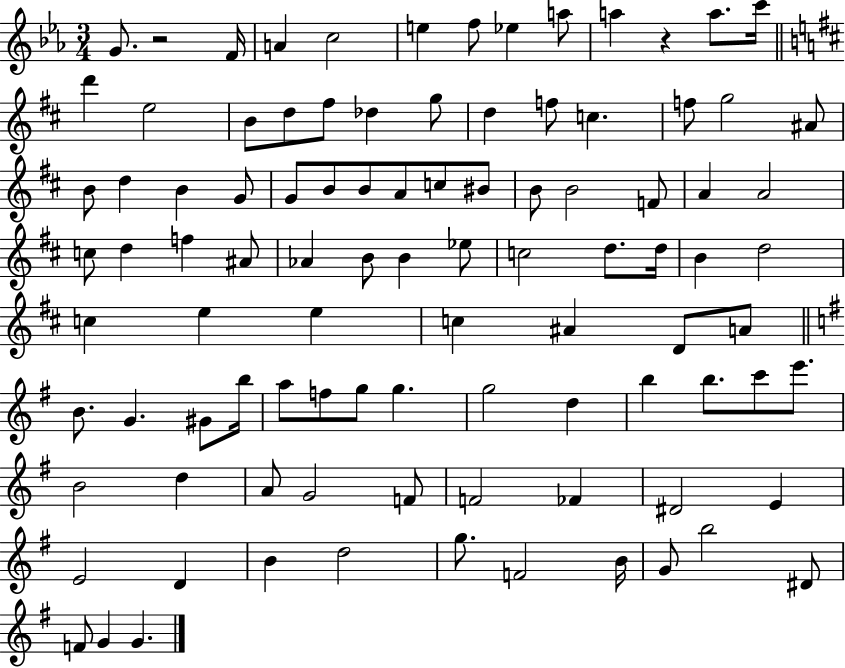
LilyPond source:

{
  \clef treble
  \numericTimeSignature
  \time 3/4
  \key ees \major
  g'8. r2 f'16 | a'4 c''2 | e''4 f''8 ees''4 a''8 | a''4 r4 a''8. c'''16 | \break \bar "||" \break \key d \major d'''4 e''2 | b'8 d''8 fis''8 des''4 g''8 | d''4 f''8 c''4. | f''8 g''2 ais'8 | \break b'8 d''4 b'4 g'8 | g'8 b'8 b'8 a'8 c''8 bis'8 | b'8 b'2 f'8 | a'4 a'2 | \break c''8 d''4 f''4 ais'8 | aes'4 b'8 b'4 ees''8 | c''2 d''8. d''16 | b'4 d''2 | \break c''4 e''4 e''4 | c''4 ais'4 d'8 a'8 | \bar "||" \break \key e \minor b'8. g'4. gis'8 b''16 | a''8 f''8 g''8 g''4. | g''2 d''4 | b''4 b''8. c'''8 e'''8. | \break b'2 d''4 | a'8 g'2 f'8 | f'2 fes'4 | dis'2 e'4 | \break e'2 d'4 | b'4 d''2 | g''8. f'2 b'16 | g'8 b''2 dis'8 | \break f'8 g'4 g'4. | \bar "|."
}